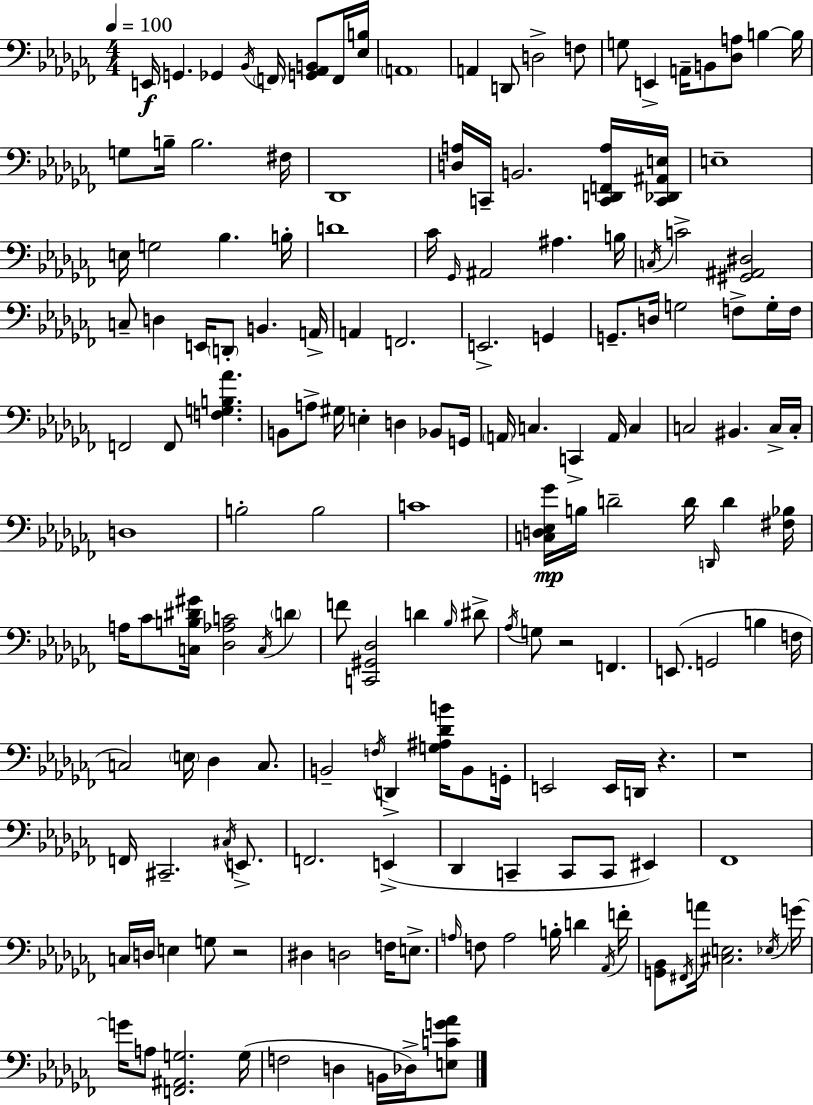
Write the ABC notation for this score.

X:1
T:
M:4/4
L:1/8
Q:1/4=100
K:Abm clef=bass
!f!=E,,/2 =G,,3 _G,,2 {/B,,/2} =F,,/2 [=G,,A,,=B,,] =F,,/2 [_E,=B,]/2 | =A,,8 | =A,,2 =D,, !accent!=D,4 =F, | =G, !accent!=E,,2 !tenuto!=A,,/2 =B,, [D,=A,] =B,2- =B,/2 |
=G, !tenuto!=B,/2 =B,6 ^F,/2 | D,,8 | [=D,=A,]/2 !tenuto!=C,,/2 =B,,6 [=C,,=D,,=F,,=A,]/2 [=C,,_D,,^A,,=E,]/2 | !tenuto!=E,8 |
=E,/2 =G,4 B,3 .=B,/2 | =D8 | C/2 {G,,/2} ^A,,4 ^A,3 =B,/2 | {/=C,/2} !accent!=C4 [^G,,^A,,^D,]4 |
!tenuto!=C, =D,2 =E,,/2 .=D,, =B,,3 !accent!=A,,/2 | =A,,2 =F,,6 | !accent!=E,,6 =G,,2 | !tenuto!=G,,3/2 =D,/2 =G,4 !accent!=F, .=G,/2 =F,/2 |
=F,,4 =F,, [=F,=G,=B,A]3 | =B,, !accent!=A, ^G,/2 .=E,2 =D,2 _B,, =G,,/2 | =A,,/2 =C,3 !accent!=C,,2 =A,,/2 =C,2 | =C,4 ^B,,3 !accent!=C,/2 .=C,/2 |
=D,8 | .=B,4 =B,4 | =C8 | !mp![=C,=D,E,G]/2 =B,/2 !tenuto!=D4 =D/2 {=D,,/2} =D2 [^F,_B,]/2 |
=A,/2 C [=C,=B,^D^G]/2 [_D,_A,=C]4 {/=C,/2} =D2 | =F [=C,,^G,,D,]4 =D2 {B,/2} !accent!^D | {/A,/2} =G, z4 =F,,3 | (=E,,3/2 =G,,4 =B,2 =F,/2 |
=C,4) =E,/2 D,2 =C,3/2 | !tenuto!=B,,4 {/=F,/2} !accent!=D,,2 [=G,^A,_D=B]/2 =B,, .=G,,/2 | =E,,4 =E,,/2 =D,,/2 z3 | z8 |
=F,,/2 !tenuto!^C,,6 {/^C,/2} !accent!=E,,3/2 | =F,,6 (!accent!=E,,2 | D,,2 !tenuto!=C,,2 =C,, =C,, ^E,,2) | F,,8 |
=C,/2 =D,/2 =E,2 =G, z4 | ^D,2 =D,4 =F,/2 !accent!=E,3/2 | {=A,/2} =F, =A,4 .=B,/2 =D2 {/_A,,/2} .=F/2 | [=G,,B,,] {/^F,,/2} =A/2 [^C,=E,]6 {/_E,/2} =G/2- |
=G/2 =A, [=F,,^A,,=G,]6 (=G,/2 | =F,4 =D,2 =B,,/2 !accent!_D,/2) [=E,=C=GA] |]